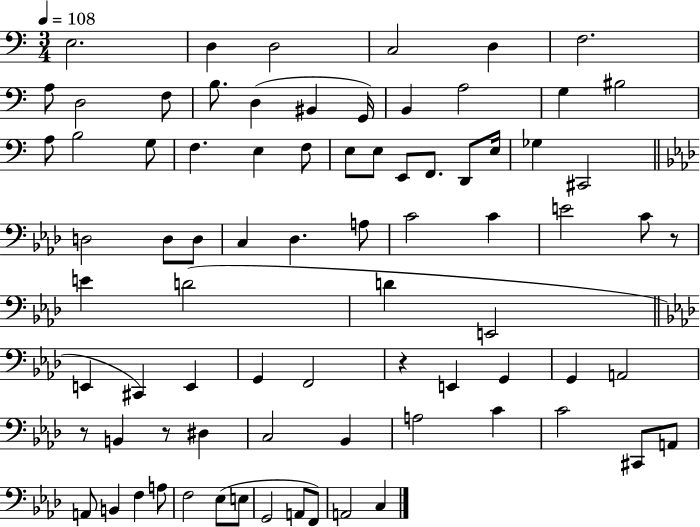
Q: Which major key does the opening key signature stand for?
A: C major